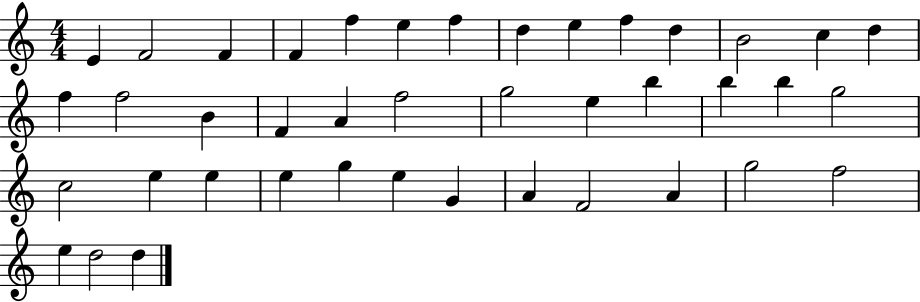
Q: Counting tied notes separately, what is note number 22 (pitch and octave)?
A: E5